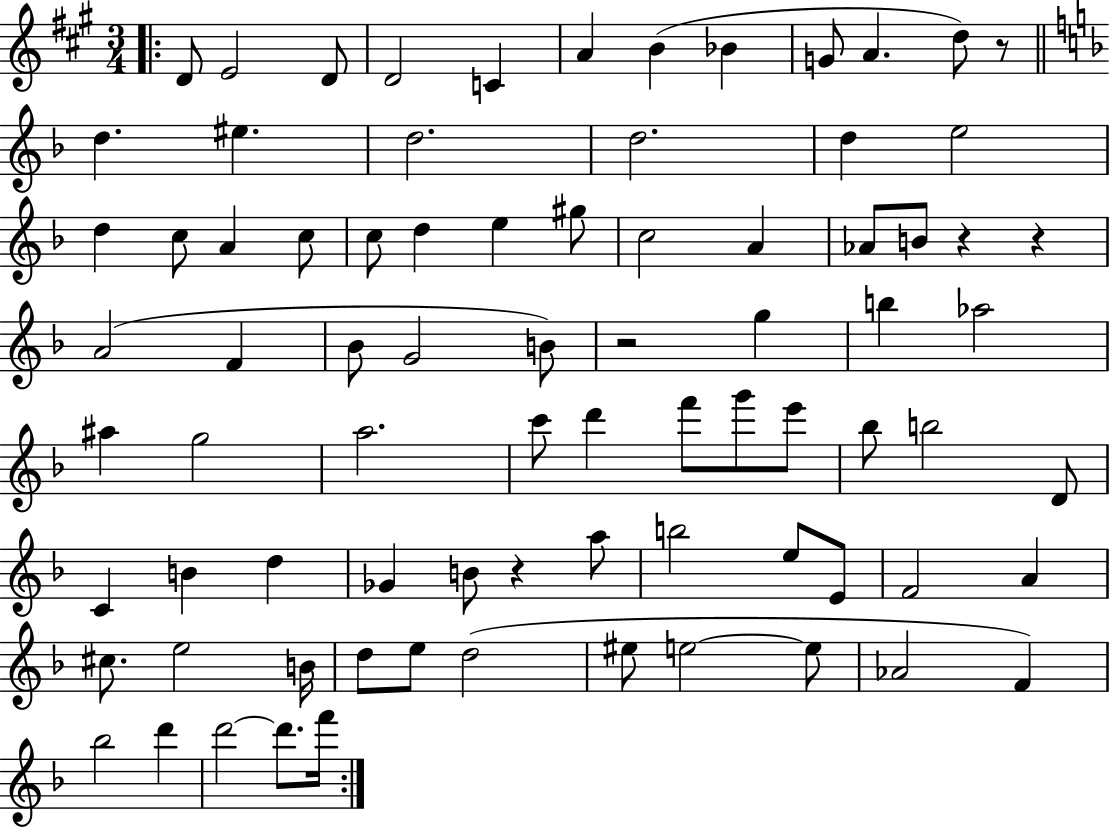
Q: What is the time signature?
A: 3/4